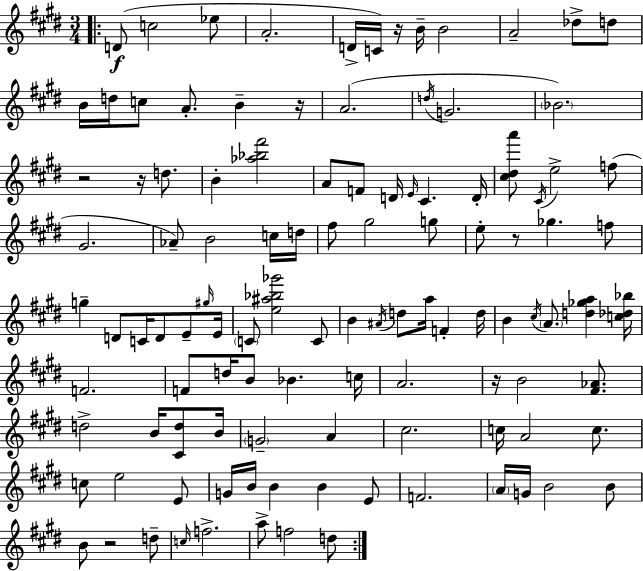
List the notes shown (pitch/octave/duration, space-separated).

D4/e C5/h Eb5/e A4/h. D4/s C4/s R/s B4/s B4/h A4/h Db5/e D5/e B4/s D5/s C5/e A4/e. B4/q R/s A4/h. {D5/s} G4/h. Bb4/h. R/h R/s D5/e. B4/q [Ab5,Bb5,F#6]/h A4/e F4/e D4/s {E4/s} C#4/q. D4/s [C#5,D#5,A6]/e {C#4/s} E5/h F5/e G#4/h. Ab4/e B4/h C5/s D5/s F#5/e G#5/h G5/e E5/e R/e Gb5/q. F5/e G5/q D4/e C4/s D4/e E4/e {G#5/s} E4/s C4/e [E5,A#5,Bb5,Gb6]/h C4/e B4/q {A#4/s} D5/e A5/s F4/q D5/s B4/q {C#5/s} A4/e. [D5,Gb5,A5]/q [C5,Db5,Bb5]/s F4/h. F4/e D5/s B4/e Bb4/q. C5/s A4/h. R/s B4/h [F#4,Ab4]/e. D5/h B4/s [C#4,D5]/e B4/s G4/h A4/q C#5/h. C5/s A4/h C5/e. C5/e E5/h E4/e G4/s B4/s B4/q B4/q E4/e F4/h. A4/s G4/s B4/h B4/e B4/e R/h D5/e {C5/s} F5/h. A5/e F5/h D5/e